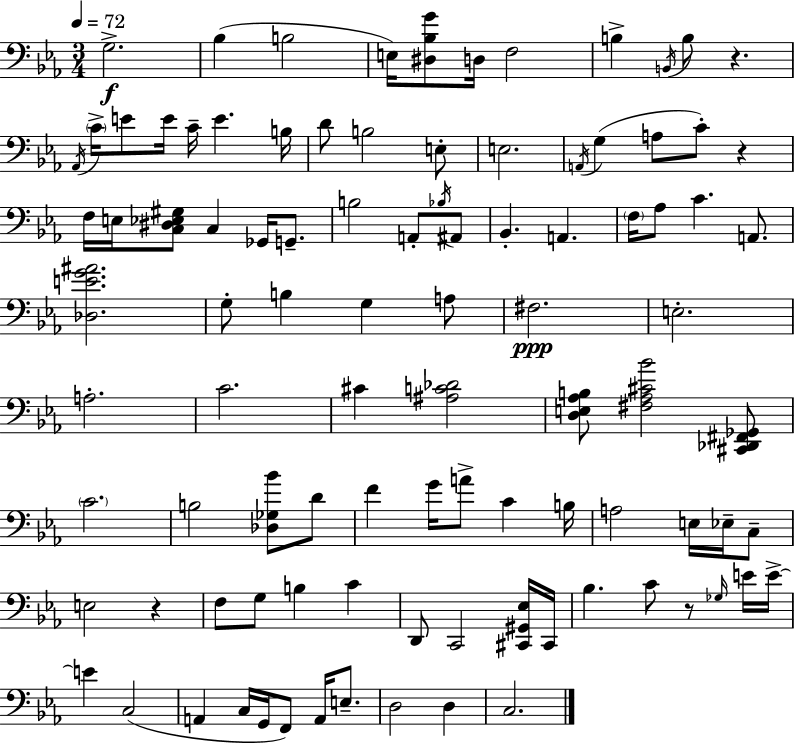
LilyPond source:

{
  \clef bass
  \numericTimeSignature
  \time 3/4
  \key c \minor
  \tempo 4 = 72
  g2.->\f | bes4( b2 | e16) <dis bes g'>8 d16 f2 | b4-> \acciaccatura { b,16 } b8 r4. | \break \acciaccatura { aes,16 } \parenthesize c'16-> e'8 e'16 c'16-- e'4. b16 | d'8 b2 e8-. | e2. | \acciaccatura { a,16 }( g4 a8 c'8-.) r4 | \break f16 e16 <c dis ees gis>8 c4 ges,16 g,8.-- | b2 a,8-. \acciaccatura { bes16 } ais,8 | bes,4.-. a,4. | \parenthesize f16 aes8 c'4. a,8. | \break <des e' g' ais'>2. | g8-. b4 g4 a8 | fis2.\ppp | e2.-. | \break a2.-. | c'2. | cis'4 <ais c' des'>2 | <d e aes b>8 <fis aes cis' bes'>2 <cis, des, fis, ges,>8 | \break \parenthesize c'2. | b2 <des ges bes'>8 d'8 | f'4 g'16 a'8-> c'4 b16 | a2 e16 ees16-- c8-- | \break e2 r4 | f8 g8 b4 c'4 | d,8 c,2 <cis, gis, ees>16 cis,16 | bes4. c'8 r8 \grace { ges16 } e'16 e'16->~ | \break e'4 c2( | a,4 c16 g,16 f,8) a,16 e8.-- | d2 d4 | c2. | \break \bar "|."
}